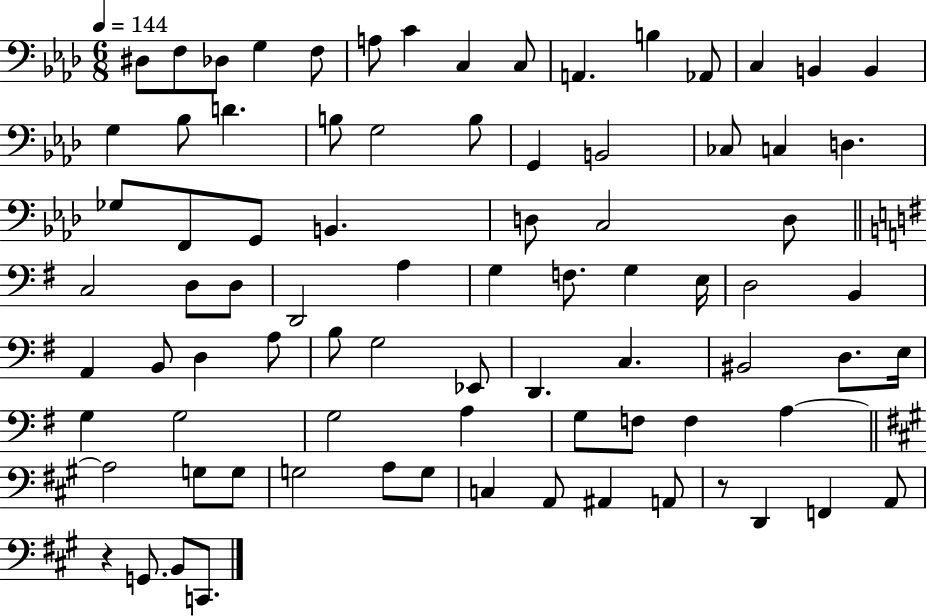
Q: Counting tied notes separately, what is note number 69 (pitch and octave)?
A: A3